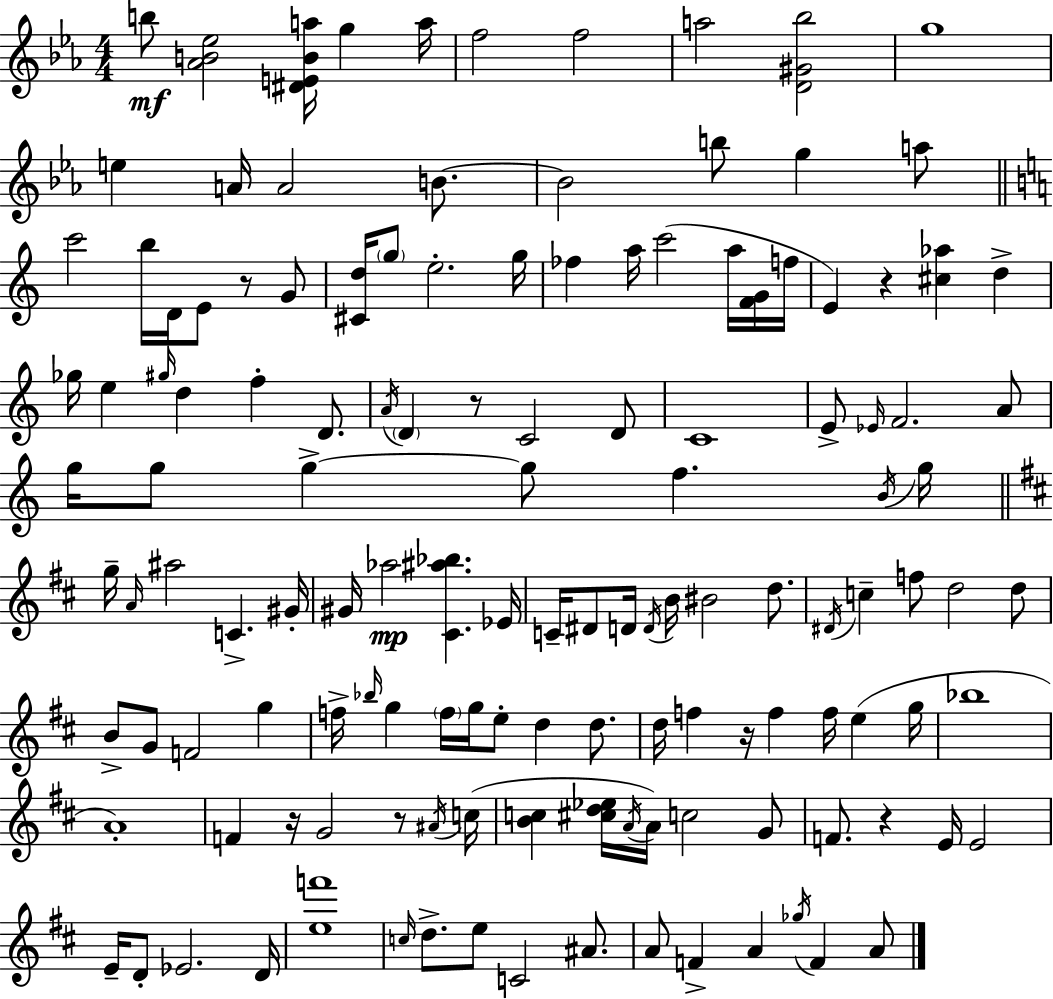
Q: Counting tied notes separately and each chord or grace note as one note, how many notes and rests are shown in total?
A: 135